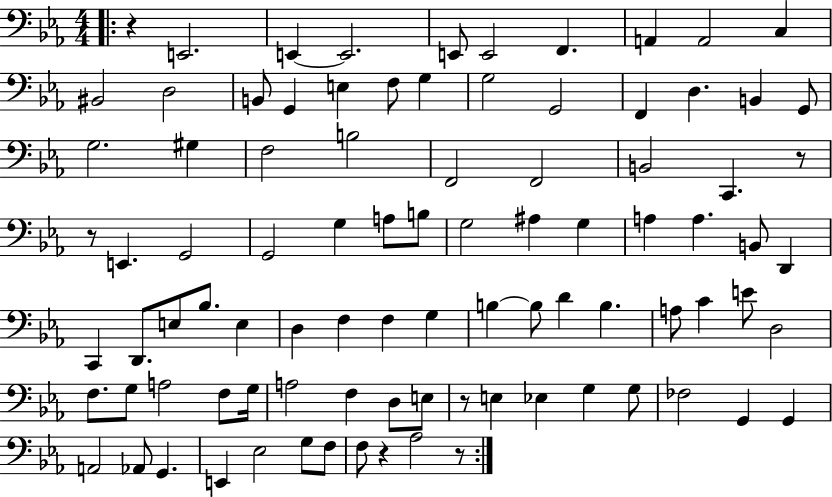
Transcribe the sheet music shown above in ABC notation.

X:1
T:
M:4/4
L:1/8
K:Eb clef=bass
|: z2 =E,,6 | =E,,2- =E,,6 | =E,, =E,,4 F,,3 | =A,,2 =A,,4 C,2 |
^B,,4 D,4 | =B,, G,,2 =E,2 F, G,2 | G,4 G,,4 | F,,2 D,3 =B,,2 G,, |
G,6 ^G,2 | F,4 =B,4 | F,,4 F,,4 | =B,,4 C,,3 z |
z =E,,3 G,,4 | G,,4 G,2 =A, =B, | G,4 ^A,2 G,2 | =A,2 =A,3 =B,, D,,2 |
C,,2 D,,3/2 =E, B,3/2 =E,2 | D,2 F,2 F,2 G,2 | =B,2- =B, D2 =B,3 | =A, C2 =E D,4 |
F,3/2 G, =A,4 F, G,/2 | =A,4 F,2 D, =E, | z =E,2 _E,2 G,2 G, | _F,4 G,,2 G,,2 |
=A,,4 _A,, G,,3 | =E,,2 _E,4 G, F, | F, z2 A,4 z :|